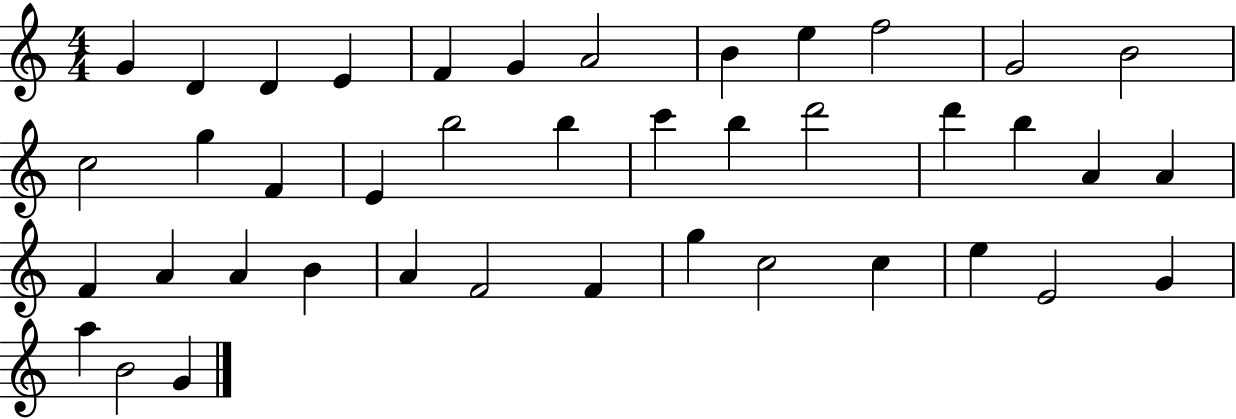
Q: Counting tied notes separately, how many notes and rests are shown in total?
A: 41